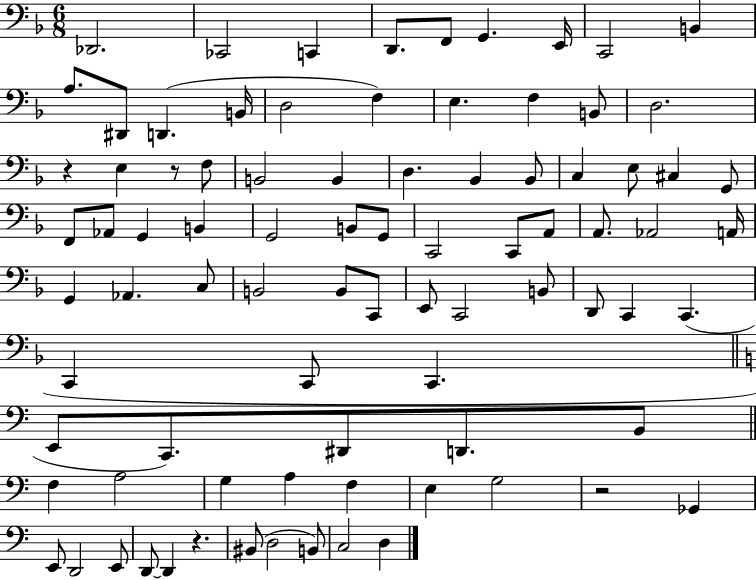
Db2/h. Cb2/h C2/q D2/e. F2/e G2/q. E2/s C2/h B2/q A3/e. D#2/e D2/q. B2/s D3/h F3/q E3/q. F3/q B2/e D3/h. R/q E3/q R/e F3/e B2/h B2/q D3/q. Bb2/q Bb2/e C3/q E3/e C#3/q G2/e F2/e Ab2/e G2/q B2/q G2/h B2/e G2/e C2/h C2/e A2/e A2/e. Ab2/h A2/s G2/q Ab2/q. C3/e B2/h B2/e C2/e E2/e C2/h B2/e D2/e C2/q C2/q. C2/q C2/e C2/q. E2/e C2/e. D#2/e D2/e. B2/e F3/q A3/h G3/q A3/q F3/q E3/q G3/h R/h Gb2/q E2/e D2/h E2/e D2/e D2/q R/q. B#2/e D3/h B2/e C3/h D3/q